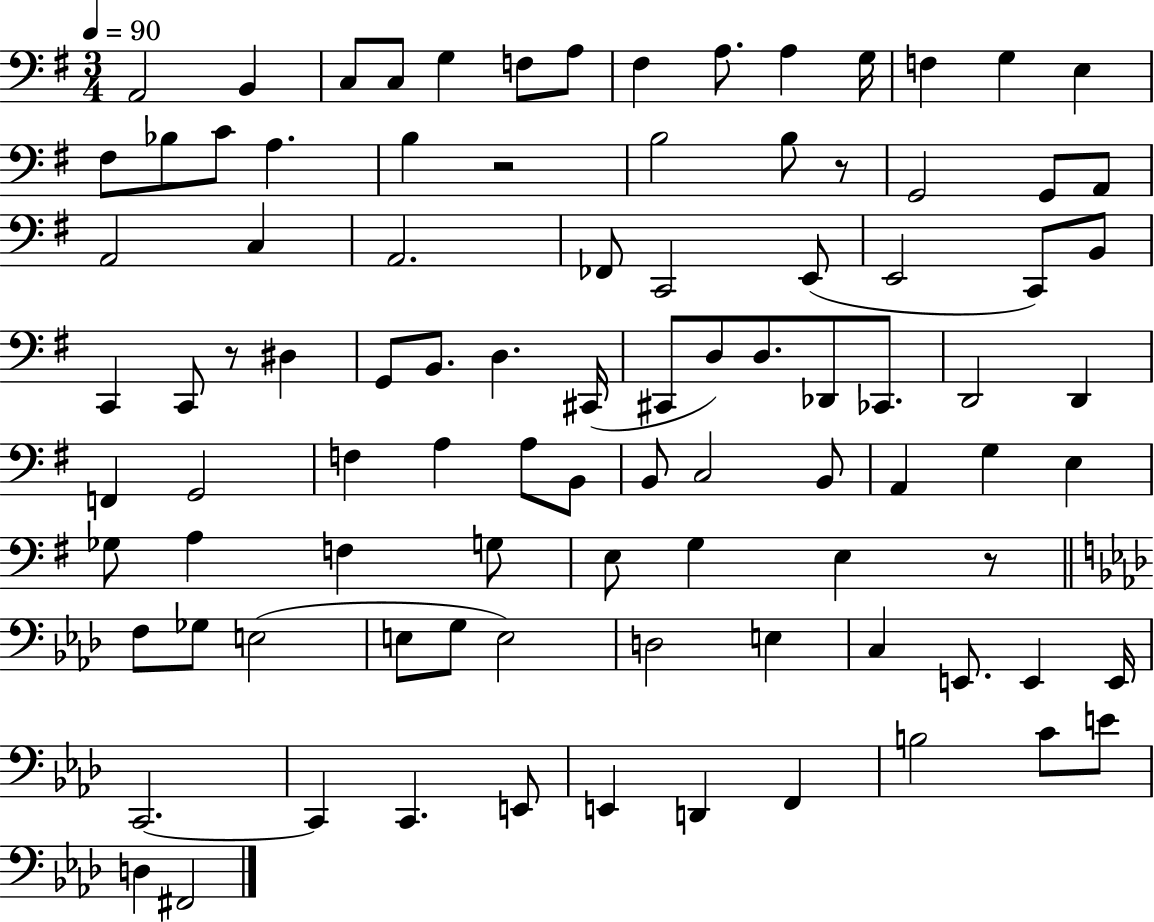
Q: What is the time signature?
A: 3/4